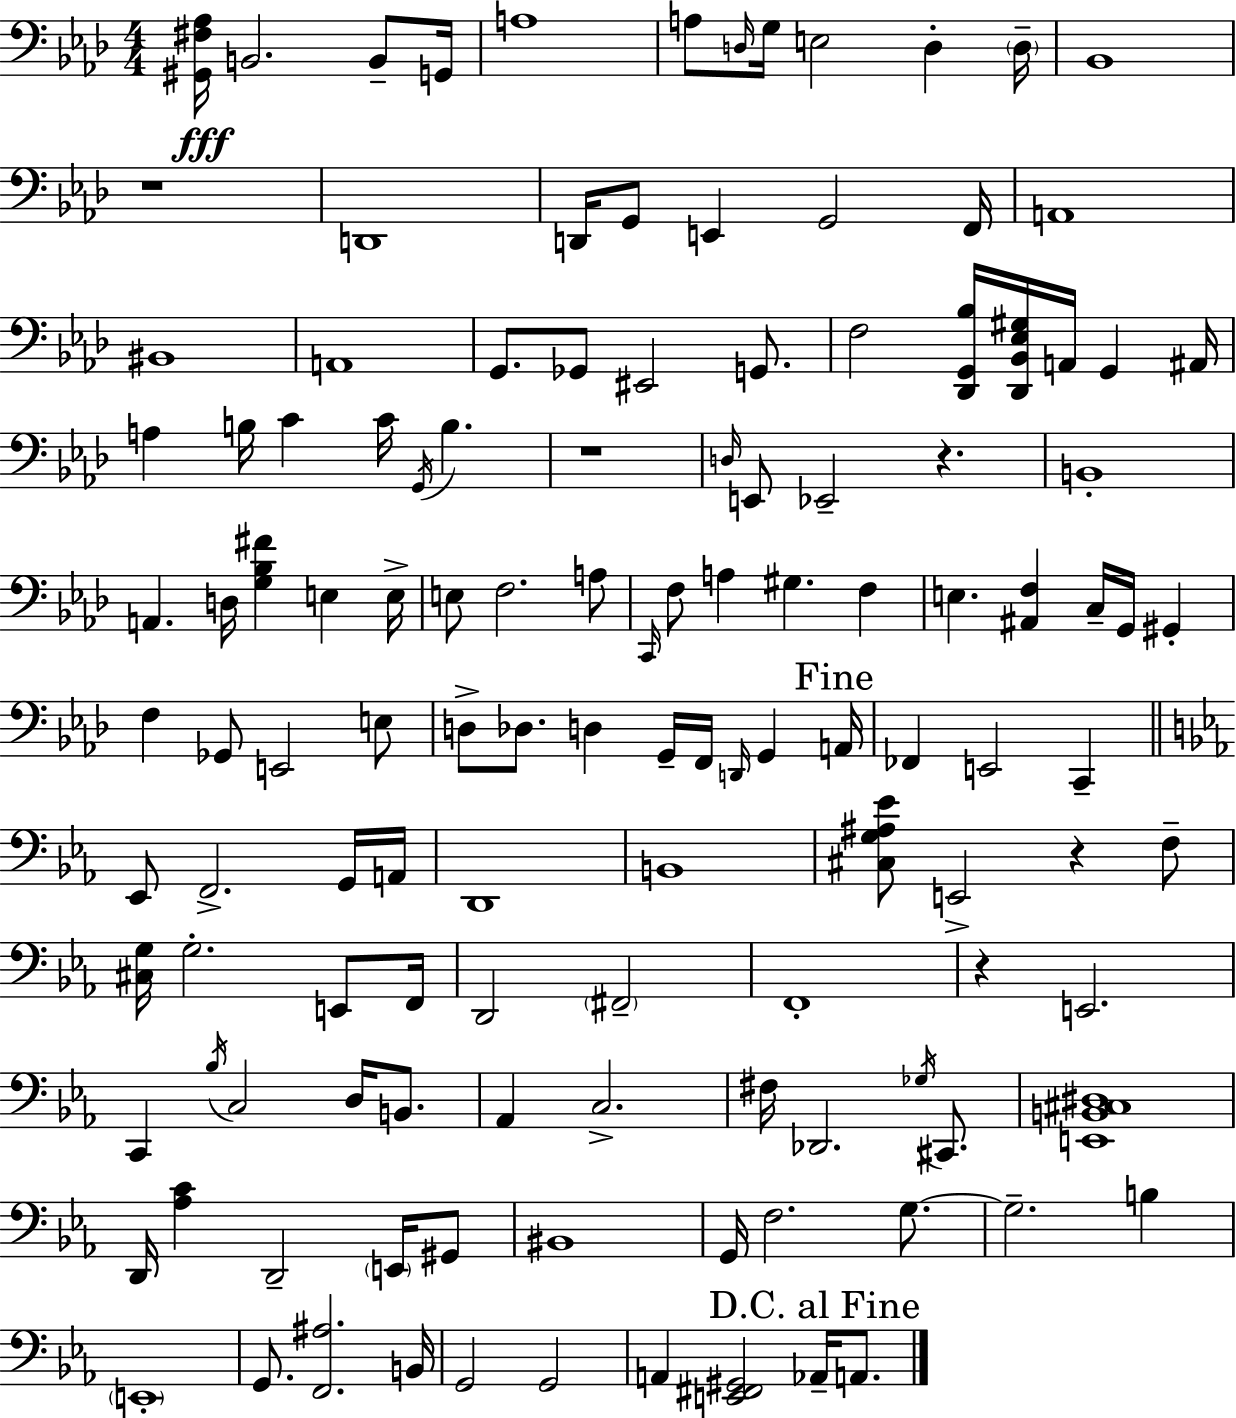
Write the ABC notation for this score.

X:1
T:
M:4/4
L:1/8
K:Fm clef=bass
!fff![^G,,^F,A,]/2 =B,,6 !tenuto!=B,, =G,,/2 | =A,8 | =A, {=D,/2} G,/2 =E,4 .=D,2 !tenuto!=D,/2 | B,,8 |
z8 | =D,,8 | =D,,/2 G,, =E,,2 G,,4 F,,/2 | =A,,8 |
^B,,8 | =A,,8 | G,,3/2 _G,, ^E,,4 =G,,3/2 | F,4 [D,,G,,B,]/2 [D,,B,,E,^G,]/2 =A,,/2 =G,,2 ^A,,/2 |
=A,2 =B,/2 C2 C/2 {/G,,/2} =B,3 | z8 | {=D,/2} =E,, !tenuto!_E,,4 z3 | .=B,,8 |
=A,,3 =D,/2 [G,B,^F]2 =E,2 !accent!=E,/2 | =E, F,6 =A, | {C,,/2} F, =A,2 ^G,3 F,2 | =E,3 [^A,,F,]2 !tenuto!C,/2 G,,/2 .^G,,2 |
F,2 _G,, =E,,4 =E, | !accent!=D, _D,3/2 =D,2 !tenuto!G,,/2 F,,/2 {=D,,/2} G,,2 =A,,/2 "^Fine"| _F,,2 =E,,4 !tenuto!C,,2 ||
K:Eb clef=bass
E,, !accent!F,,6 G,,/2 =A,,/2 | D,,8 | =B,,8 | [^C,G,^A,E] !accent!=E,,4 z2 !tenuto!F, |
[^C,G,]/2 .G,6 =E,, F,,/2 | D,,4 !tenuto!^F,,4 | .F,,8 | z2 =E,,6 |
C,,2 {/B,/2} C,4 D,/2 =B,,3/2 | A,,2 !accent!C,6 | ^F,/2 _D,,6 {/_G,/2} ^C,,3/2 | [=E,,=B,,^C,^D,]8 |
D,,/2 [A,C]2 !tenuto!D,,4 =E,,/2 ^G,, | ^B,,8 | G,,/2 F,6 G,3/2- | !tenuto!G,6 =B,2 |
.=E,,8 | G,,3/2 [F,,^A,]6 =B,,/2 | G,,4 G,,4 | =A,,2 [=E,,^F,,^G,,]4 !tenuto!_A,,/2 =A,,3/2 "^D.C. al Fine"|]